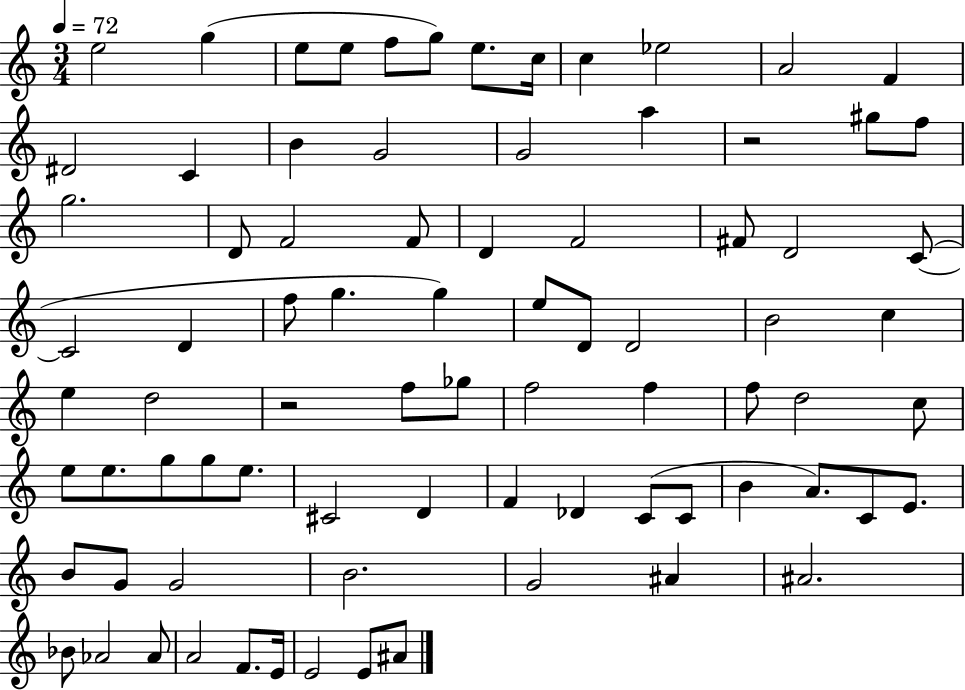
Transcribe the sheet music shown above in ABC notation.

X:1
T:
M:3/4
L:1/8
Q:1/4=72
K:C
e4 (g2 | e e f g) e3/2 c/2 | c2 _e4 | A4 F2 |
^D4 C2 | B2 G4 | G4 a2 | z4 ^g f |
g6 | D F4 F | D2 F4 | ^F D4 (C- |
C4 D2 | f g3 g2) | e D D4 | B4 c2 |
e2 d4 | z4 f _g | f4 f2 | f d4 c |
e e3/2 g g e3/2 | ^C4 D2 | F2 _D2 (C C | B2 A3/2) C E3/2 |
B G G4 | B6 | G4 ^A2 | ^A6 |
_B _A4 _A | A4 F3/2 E/2 | E4 E ^A |]